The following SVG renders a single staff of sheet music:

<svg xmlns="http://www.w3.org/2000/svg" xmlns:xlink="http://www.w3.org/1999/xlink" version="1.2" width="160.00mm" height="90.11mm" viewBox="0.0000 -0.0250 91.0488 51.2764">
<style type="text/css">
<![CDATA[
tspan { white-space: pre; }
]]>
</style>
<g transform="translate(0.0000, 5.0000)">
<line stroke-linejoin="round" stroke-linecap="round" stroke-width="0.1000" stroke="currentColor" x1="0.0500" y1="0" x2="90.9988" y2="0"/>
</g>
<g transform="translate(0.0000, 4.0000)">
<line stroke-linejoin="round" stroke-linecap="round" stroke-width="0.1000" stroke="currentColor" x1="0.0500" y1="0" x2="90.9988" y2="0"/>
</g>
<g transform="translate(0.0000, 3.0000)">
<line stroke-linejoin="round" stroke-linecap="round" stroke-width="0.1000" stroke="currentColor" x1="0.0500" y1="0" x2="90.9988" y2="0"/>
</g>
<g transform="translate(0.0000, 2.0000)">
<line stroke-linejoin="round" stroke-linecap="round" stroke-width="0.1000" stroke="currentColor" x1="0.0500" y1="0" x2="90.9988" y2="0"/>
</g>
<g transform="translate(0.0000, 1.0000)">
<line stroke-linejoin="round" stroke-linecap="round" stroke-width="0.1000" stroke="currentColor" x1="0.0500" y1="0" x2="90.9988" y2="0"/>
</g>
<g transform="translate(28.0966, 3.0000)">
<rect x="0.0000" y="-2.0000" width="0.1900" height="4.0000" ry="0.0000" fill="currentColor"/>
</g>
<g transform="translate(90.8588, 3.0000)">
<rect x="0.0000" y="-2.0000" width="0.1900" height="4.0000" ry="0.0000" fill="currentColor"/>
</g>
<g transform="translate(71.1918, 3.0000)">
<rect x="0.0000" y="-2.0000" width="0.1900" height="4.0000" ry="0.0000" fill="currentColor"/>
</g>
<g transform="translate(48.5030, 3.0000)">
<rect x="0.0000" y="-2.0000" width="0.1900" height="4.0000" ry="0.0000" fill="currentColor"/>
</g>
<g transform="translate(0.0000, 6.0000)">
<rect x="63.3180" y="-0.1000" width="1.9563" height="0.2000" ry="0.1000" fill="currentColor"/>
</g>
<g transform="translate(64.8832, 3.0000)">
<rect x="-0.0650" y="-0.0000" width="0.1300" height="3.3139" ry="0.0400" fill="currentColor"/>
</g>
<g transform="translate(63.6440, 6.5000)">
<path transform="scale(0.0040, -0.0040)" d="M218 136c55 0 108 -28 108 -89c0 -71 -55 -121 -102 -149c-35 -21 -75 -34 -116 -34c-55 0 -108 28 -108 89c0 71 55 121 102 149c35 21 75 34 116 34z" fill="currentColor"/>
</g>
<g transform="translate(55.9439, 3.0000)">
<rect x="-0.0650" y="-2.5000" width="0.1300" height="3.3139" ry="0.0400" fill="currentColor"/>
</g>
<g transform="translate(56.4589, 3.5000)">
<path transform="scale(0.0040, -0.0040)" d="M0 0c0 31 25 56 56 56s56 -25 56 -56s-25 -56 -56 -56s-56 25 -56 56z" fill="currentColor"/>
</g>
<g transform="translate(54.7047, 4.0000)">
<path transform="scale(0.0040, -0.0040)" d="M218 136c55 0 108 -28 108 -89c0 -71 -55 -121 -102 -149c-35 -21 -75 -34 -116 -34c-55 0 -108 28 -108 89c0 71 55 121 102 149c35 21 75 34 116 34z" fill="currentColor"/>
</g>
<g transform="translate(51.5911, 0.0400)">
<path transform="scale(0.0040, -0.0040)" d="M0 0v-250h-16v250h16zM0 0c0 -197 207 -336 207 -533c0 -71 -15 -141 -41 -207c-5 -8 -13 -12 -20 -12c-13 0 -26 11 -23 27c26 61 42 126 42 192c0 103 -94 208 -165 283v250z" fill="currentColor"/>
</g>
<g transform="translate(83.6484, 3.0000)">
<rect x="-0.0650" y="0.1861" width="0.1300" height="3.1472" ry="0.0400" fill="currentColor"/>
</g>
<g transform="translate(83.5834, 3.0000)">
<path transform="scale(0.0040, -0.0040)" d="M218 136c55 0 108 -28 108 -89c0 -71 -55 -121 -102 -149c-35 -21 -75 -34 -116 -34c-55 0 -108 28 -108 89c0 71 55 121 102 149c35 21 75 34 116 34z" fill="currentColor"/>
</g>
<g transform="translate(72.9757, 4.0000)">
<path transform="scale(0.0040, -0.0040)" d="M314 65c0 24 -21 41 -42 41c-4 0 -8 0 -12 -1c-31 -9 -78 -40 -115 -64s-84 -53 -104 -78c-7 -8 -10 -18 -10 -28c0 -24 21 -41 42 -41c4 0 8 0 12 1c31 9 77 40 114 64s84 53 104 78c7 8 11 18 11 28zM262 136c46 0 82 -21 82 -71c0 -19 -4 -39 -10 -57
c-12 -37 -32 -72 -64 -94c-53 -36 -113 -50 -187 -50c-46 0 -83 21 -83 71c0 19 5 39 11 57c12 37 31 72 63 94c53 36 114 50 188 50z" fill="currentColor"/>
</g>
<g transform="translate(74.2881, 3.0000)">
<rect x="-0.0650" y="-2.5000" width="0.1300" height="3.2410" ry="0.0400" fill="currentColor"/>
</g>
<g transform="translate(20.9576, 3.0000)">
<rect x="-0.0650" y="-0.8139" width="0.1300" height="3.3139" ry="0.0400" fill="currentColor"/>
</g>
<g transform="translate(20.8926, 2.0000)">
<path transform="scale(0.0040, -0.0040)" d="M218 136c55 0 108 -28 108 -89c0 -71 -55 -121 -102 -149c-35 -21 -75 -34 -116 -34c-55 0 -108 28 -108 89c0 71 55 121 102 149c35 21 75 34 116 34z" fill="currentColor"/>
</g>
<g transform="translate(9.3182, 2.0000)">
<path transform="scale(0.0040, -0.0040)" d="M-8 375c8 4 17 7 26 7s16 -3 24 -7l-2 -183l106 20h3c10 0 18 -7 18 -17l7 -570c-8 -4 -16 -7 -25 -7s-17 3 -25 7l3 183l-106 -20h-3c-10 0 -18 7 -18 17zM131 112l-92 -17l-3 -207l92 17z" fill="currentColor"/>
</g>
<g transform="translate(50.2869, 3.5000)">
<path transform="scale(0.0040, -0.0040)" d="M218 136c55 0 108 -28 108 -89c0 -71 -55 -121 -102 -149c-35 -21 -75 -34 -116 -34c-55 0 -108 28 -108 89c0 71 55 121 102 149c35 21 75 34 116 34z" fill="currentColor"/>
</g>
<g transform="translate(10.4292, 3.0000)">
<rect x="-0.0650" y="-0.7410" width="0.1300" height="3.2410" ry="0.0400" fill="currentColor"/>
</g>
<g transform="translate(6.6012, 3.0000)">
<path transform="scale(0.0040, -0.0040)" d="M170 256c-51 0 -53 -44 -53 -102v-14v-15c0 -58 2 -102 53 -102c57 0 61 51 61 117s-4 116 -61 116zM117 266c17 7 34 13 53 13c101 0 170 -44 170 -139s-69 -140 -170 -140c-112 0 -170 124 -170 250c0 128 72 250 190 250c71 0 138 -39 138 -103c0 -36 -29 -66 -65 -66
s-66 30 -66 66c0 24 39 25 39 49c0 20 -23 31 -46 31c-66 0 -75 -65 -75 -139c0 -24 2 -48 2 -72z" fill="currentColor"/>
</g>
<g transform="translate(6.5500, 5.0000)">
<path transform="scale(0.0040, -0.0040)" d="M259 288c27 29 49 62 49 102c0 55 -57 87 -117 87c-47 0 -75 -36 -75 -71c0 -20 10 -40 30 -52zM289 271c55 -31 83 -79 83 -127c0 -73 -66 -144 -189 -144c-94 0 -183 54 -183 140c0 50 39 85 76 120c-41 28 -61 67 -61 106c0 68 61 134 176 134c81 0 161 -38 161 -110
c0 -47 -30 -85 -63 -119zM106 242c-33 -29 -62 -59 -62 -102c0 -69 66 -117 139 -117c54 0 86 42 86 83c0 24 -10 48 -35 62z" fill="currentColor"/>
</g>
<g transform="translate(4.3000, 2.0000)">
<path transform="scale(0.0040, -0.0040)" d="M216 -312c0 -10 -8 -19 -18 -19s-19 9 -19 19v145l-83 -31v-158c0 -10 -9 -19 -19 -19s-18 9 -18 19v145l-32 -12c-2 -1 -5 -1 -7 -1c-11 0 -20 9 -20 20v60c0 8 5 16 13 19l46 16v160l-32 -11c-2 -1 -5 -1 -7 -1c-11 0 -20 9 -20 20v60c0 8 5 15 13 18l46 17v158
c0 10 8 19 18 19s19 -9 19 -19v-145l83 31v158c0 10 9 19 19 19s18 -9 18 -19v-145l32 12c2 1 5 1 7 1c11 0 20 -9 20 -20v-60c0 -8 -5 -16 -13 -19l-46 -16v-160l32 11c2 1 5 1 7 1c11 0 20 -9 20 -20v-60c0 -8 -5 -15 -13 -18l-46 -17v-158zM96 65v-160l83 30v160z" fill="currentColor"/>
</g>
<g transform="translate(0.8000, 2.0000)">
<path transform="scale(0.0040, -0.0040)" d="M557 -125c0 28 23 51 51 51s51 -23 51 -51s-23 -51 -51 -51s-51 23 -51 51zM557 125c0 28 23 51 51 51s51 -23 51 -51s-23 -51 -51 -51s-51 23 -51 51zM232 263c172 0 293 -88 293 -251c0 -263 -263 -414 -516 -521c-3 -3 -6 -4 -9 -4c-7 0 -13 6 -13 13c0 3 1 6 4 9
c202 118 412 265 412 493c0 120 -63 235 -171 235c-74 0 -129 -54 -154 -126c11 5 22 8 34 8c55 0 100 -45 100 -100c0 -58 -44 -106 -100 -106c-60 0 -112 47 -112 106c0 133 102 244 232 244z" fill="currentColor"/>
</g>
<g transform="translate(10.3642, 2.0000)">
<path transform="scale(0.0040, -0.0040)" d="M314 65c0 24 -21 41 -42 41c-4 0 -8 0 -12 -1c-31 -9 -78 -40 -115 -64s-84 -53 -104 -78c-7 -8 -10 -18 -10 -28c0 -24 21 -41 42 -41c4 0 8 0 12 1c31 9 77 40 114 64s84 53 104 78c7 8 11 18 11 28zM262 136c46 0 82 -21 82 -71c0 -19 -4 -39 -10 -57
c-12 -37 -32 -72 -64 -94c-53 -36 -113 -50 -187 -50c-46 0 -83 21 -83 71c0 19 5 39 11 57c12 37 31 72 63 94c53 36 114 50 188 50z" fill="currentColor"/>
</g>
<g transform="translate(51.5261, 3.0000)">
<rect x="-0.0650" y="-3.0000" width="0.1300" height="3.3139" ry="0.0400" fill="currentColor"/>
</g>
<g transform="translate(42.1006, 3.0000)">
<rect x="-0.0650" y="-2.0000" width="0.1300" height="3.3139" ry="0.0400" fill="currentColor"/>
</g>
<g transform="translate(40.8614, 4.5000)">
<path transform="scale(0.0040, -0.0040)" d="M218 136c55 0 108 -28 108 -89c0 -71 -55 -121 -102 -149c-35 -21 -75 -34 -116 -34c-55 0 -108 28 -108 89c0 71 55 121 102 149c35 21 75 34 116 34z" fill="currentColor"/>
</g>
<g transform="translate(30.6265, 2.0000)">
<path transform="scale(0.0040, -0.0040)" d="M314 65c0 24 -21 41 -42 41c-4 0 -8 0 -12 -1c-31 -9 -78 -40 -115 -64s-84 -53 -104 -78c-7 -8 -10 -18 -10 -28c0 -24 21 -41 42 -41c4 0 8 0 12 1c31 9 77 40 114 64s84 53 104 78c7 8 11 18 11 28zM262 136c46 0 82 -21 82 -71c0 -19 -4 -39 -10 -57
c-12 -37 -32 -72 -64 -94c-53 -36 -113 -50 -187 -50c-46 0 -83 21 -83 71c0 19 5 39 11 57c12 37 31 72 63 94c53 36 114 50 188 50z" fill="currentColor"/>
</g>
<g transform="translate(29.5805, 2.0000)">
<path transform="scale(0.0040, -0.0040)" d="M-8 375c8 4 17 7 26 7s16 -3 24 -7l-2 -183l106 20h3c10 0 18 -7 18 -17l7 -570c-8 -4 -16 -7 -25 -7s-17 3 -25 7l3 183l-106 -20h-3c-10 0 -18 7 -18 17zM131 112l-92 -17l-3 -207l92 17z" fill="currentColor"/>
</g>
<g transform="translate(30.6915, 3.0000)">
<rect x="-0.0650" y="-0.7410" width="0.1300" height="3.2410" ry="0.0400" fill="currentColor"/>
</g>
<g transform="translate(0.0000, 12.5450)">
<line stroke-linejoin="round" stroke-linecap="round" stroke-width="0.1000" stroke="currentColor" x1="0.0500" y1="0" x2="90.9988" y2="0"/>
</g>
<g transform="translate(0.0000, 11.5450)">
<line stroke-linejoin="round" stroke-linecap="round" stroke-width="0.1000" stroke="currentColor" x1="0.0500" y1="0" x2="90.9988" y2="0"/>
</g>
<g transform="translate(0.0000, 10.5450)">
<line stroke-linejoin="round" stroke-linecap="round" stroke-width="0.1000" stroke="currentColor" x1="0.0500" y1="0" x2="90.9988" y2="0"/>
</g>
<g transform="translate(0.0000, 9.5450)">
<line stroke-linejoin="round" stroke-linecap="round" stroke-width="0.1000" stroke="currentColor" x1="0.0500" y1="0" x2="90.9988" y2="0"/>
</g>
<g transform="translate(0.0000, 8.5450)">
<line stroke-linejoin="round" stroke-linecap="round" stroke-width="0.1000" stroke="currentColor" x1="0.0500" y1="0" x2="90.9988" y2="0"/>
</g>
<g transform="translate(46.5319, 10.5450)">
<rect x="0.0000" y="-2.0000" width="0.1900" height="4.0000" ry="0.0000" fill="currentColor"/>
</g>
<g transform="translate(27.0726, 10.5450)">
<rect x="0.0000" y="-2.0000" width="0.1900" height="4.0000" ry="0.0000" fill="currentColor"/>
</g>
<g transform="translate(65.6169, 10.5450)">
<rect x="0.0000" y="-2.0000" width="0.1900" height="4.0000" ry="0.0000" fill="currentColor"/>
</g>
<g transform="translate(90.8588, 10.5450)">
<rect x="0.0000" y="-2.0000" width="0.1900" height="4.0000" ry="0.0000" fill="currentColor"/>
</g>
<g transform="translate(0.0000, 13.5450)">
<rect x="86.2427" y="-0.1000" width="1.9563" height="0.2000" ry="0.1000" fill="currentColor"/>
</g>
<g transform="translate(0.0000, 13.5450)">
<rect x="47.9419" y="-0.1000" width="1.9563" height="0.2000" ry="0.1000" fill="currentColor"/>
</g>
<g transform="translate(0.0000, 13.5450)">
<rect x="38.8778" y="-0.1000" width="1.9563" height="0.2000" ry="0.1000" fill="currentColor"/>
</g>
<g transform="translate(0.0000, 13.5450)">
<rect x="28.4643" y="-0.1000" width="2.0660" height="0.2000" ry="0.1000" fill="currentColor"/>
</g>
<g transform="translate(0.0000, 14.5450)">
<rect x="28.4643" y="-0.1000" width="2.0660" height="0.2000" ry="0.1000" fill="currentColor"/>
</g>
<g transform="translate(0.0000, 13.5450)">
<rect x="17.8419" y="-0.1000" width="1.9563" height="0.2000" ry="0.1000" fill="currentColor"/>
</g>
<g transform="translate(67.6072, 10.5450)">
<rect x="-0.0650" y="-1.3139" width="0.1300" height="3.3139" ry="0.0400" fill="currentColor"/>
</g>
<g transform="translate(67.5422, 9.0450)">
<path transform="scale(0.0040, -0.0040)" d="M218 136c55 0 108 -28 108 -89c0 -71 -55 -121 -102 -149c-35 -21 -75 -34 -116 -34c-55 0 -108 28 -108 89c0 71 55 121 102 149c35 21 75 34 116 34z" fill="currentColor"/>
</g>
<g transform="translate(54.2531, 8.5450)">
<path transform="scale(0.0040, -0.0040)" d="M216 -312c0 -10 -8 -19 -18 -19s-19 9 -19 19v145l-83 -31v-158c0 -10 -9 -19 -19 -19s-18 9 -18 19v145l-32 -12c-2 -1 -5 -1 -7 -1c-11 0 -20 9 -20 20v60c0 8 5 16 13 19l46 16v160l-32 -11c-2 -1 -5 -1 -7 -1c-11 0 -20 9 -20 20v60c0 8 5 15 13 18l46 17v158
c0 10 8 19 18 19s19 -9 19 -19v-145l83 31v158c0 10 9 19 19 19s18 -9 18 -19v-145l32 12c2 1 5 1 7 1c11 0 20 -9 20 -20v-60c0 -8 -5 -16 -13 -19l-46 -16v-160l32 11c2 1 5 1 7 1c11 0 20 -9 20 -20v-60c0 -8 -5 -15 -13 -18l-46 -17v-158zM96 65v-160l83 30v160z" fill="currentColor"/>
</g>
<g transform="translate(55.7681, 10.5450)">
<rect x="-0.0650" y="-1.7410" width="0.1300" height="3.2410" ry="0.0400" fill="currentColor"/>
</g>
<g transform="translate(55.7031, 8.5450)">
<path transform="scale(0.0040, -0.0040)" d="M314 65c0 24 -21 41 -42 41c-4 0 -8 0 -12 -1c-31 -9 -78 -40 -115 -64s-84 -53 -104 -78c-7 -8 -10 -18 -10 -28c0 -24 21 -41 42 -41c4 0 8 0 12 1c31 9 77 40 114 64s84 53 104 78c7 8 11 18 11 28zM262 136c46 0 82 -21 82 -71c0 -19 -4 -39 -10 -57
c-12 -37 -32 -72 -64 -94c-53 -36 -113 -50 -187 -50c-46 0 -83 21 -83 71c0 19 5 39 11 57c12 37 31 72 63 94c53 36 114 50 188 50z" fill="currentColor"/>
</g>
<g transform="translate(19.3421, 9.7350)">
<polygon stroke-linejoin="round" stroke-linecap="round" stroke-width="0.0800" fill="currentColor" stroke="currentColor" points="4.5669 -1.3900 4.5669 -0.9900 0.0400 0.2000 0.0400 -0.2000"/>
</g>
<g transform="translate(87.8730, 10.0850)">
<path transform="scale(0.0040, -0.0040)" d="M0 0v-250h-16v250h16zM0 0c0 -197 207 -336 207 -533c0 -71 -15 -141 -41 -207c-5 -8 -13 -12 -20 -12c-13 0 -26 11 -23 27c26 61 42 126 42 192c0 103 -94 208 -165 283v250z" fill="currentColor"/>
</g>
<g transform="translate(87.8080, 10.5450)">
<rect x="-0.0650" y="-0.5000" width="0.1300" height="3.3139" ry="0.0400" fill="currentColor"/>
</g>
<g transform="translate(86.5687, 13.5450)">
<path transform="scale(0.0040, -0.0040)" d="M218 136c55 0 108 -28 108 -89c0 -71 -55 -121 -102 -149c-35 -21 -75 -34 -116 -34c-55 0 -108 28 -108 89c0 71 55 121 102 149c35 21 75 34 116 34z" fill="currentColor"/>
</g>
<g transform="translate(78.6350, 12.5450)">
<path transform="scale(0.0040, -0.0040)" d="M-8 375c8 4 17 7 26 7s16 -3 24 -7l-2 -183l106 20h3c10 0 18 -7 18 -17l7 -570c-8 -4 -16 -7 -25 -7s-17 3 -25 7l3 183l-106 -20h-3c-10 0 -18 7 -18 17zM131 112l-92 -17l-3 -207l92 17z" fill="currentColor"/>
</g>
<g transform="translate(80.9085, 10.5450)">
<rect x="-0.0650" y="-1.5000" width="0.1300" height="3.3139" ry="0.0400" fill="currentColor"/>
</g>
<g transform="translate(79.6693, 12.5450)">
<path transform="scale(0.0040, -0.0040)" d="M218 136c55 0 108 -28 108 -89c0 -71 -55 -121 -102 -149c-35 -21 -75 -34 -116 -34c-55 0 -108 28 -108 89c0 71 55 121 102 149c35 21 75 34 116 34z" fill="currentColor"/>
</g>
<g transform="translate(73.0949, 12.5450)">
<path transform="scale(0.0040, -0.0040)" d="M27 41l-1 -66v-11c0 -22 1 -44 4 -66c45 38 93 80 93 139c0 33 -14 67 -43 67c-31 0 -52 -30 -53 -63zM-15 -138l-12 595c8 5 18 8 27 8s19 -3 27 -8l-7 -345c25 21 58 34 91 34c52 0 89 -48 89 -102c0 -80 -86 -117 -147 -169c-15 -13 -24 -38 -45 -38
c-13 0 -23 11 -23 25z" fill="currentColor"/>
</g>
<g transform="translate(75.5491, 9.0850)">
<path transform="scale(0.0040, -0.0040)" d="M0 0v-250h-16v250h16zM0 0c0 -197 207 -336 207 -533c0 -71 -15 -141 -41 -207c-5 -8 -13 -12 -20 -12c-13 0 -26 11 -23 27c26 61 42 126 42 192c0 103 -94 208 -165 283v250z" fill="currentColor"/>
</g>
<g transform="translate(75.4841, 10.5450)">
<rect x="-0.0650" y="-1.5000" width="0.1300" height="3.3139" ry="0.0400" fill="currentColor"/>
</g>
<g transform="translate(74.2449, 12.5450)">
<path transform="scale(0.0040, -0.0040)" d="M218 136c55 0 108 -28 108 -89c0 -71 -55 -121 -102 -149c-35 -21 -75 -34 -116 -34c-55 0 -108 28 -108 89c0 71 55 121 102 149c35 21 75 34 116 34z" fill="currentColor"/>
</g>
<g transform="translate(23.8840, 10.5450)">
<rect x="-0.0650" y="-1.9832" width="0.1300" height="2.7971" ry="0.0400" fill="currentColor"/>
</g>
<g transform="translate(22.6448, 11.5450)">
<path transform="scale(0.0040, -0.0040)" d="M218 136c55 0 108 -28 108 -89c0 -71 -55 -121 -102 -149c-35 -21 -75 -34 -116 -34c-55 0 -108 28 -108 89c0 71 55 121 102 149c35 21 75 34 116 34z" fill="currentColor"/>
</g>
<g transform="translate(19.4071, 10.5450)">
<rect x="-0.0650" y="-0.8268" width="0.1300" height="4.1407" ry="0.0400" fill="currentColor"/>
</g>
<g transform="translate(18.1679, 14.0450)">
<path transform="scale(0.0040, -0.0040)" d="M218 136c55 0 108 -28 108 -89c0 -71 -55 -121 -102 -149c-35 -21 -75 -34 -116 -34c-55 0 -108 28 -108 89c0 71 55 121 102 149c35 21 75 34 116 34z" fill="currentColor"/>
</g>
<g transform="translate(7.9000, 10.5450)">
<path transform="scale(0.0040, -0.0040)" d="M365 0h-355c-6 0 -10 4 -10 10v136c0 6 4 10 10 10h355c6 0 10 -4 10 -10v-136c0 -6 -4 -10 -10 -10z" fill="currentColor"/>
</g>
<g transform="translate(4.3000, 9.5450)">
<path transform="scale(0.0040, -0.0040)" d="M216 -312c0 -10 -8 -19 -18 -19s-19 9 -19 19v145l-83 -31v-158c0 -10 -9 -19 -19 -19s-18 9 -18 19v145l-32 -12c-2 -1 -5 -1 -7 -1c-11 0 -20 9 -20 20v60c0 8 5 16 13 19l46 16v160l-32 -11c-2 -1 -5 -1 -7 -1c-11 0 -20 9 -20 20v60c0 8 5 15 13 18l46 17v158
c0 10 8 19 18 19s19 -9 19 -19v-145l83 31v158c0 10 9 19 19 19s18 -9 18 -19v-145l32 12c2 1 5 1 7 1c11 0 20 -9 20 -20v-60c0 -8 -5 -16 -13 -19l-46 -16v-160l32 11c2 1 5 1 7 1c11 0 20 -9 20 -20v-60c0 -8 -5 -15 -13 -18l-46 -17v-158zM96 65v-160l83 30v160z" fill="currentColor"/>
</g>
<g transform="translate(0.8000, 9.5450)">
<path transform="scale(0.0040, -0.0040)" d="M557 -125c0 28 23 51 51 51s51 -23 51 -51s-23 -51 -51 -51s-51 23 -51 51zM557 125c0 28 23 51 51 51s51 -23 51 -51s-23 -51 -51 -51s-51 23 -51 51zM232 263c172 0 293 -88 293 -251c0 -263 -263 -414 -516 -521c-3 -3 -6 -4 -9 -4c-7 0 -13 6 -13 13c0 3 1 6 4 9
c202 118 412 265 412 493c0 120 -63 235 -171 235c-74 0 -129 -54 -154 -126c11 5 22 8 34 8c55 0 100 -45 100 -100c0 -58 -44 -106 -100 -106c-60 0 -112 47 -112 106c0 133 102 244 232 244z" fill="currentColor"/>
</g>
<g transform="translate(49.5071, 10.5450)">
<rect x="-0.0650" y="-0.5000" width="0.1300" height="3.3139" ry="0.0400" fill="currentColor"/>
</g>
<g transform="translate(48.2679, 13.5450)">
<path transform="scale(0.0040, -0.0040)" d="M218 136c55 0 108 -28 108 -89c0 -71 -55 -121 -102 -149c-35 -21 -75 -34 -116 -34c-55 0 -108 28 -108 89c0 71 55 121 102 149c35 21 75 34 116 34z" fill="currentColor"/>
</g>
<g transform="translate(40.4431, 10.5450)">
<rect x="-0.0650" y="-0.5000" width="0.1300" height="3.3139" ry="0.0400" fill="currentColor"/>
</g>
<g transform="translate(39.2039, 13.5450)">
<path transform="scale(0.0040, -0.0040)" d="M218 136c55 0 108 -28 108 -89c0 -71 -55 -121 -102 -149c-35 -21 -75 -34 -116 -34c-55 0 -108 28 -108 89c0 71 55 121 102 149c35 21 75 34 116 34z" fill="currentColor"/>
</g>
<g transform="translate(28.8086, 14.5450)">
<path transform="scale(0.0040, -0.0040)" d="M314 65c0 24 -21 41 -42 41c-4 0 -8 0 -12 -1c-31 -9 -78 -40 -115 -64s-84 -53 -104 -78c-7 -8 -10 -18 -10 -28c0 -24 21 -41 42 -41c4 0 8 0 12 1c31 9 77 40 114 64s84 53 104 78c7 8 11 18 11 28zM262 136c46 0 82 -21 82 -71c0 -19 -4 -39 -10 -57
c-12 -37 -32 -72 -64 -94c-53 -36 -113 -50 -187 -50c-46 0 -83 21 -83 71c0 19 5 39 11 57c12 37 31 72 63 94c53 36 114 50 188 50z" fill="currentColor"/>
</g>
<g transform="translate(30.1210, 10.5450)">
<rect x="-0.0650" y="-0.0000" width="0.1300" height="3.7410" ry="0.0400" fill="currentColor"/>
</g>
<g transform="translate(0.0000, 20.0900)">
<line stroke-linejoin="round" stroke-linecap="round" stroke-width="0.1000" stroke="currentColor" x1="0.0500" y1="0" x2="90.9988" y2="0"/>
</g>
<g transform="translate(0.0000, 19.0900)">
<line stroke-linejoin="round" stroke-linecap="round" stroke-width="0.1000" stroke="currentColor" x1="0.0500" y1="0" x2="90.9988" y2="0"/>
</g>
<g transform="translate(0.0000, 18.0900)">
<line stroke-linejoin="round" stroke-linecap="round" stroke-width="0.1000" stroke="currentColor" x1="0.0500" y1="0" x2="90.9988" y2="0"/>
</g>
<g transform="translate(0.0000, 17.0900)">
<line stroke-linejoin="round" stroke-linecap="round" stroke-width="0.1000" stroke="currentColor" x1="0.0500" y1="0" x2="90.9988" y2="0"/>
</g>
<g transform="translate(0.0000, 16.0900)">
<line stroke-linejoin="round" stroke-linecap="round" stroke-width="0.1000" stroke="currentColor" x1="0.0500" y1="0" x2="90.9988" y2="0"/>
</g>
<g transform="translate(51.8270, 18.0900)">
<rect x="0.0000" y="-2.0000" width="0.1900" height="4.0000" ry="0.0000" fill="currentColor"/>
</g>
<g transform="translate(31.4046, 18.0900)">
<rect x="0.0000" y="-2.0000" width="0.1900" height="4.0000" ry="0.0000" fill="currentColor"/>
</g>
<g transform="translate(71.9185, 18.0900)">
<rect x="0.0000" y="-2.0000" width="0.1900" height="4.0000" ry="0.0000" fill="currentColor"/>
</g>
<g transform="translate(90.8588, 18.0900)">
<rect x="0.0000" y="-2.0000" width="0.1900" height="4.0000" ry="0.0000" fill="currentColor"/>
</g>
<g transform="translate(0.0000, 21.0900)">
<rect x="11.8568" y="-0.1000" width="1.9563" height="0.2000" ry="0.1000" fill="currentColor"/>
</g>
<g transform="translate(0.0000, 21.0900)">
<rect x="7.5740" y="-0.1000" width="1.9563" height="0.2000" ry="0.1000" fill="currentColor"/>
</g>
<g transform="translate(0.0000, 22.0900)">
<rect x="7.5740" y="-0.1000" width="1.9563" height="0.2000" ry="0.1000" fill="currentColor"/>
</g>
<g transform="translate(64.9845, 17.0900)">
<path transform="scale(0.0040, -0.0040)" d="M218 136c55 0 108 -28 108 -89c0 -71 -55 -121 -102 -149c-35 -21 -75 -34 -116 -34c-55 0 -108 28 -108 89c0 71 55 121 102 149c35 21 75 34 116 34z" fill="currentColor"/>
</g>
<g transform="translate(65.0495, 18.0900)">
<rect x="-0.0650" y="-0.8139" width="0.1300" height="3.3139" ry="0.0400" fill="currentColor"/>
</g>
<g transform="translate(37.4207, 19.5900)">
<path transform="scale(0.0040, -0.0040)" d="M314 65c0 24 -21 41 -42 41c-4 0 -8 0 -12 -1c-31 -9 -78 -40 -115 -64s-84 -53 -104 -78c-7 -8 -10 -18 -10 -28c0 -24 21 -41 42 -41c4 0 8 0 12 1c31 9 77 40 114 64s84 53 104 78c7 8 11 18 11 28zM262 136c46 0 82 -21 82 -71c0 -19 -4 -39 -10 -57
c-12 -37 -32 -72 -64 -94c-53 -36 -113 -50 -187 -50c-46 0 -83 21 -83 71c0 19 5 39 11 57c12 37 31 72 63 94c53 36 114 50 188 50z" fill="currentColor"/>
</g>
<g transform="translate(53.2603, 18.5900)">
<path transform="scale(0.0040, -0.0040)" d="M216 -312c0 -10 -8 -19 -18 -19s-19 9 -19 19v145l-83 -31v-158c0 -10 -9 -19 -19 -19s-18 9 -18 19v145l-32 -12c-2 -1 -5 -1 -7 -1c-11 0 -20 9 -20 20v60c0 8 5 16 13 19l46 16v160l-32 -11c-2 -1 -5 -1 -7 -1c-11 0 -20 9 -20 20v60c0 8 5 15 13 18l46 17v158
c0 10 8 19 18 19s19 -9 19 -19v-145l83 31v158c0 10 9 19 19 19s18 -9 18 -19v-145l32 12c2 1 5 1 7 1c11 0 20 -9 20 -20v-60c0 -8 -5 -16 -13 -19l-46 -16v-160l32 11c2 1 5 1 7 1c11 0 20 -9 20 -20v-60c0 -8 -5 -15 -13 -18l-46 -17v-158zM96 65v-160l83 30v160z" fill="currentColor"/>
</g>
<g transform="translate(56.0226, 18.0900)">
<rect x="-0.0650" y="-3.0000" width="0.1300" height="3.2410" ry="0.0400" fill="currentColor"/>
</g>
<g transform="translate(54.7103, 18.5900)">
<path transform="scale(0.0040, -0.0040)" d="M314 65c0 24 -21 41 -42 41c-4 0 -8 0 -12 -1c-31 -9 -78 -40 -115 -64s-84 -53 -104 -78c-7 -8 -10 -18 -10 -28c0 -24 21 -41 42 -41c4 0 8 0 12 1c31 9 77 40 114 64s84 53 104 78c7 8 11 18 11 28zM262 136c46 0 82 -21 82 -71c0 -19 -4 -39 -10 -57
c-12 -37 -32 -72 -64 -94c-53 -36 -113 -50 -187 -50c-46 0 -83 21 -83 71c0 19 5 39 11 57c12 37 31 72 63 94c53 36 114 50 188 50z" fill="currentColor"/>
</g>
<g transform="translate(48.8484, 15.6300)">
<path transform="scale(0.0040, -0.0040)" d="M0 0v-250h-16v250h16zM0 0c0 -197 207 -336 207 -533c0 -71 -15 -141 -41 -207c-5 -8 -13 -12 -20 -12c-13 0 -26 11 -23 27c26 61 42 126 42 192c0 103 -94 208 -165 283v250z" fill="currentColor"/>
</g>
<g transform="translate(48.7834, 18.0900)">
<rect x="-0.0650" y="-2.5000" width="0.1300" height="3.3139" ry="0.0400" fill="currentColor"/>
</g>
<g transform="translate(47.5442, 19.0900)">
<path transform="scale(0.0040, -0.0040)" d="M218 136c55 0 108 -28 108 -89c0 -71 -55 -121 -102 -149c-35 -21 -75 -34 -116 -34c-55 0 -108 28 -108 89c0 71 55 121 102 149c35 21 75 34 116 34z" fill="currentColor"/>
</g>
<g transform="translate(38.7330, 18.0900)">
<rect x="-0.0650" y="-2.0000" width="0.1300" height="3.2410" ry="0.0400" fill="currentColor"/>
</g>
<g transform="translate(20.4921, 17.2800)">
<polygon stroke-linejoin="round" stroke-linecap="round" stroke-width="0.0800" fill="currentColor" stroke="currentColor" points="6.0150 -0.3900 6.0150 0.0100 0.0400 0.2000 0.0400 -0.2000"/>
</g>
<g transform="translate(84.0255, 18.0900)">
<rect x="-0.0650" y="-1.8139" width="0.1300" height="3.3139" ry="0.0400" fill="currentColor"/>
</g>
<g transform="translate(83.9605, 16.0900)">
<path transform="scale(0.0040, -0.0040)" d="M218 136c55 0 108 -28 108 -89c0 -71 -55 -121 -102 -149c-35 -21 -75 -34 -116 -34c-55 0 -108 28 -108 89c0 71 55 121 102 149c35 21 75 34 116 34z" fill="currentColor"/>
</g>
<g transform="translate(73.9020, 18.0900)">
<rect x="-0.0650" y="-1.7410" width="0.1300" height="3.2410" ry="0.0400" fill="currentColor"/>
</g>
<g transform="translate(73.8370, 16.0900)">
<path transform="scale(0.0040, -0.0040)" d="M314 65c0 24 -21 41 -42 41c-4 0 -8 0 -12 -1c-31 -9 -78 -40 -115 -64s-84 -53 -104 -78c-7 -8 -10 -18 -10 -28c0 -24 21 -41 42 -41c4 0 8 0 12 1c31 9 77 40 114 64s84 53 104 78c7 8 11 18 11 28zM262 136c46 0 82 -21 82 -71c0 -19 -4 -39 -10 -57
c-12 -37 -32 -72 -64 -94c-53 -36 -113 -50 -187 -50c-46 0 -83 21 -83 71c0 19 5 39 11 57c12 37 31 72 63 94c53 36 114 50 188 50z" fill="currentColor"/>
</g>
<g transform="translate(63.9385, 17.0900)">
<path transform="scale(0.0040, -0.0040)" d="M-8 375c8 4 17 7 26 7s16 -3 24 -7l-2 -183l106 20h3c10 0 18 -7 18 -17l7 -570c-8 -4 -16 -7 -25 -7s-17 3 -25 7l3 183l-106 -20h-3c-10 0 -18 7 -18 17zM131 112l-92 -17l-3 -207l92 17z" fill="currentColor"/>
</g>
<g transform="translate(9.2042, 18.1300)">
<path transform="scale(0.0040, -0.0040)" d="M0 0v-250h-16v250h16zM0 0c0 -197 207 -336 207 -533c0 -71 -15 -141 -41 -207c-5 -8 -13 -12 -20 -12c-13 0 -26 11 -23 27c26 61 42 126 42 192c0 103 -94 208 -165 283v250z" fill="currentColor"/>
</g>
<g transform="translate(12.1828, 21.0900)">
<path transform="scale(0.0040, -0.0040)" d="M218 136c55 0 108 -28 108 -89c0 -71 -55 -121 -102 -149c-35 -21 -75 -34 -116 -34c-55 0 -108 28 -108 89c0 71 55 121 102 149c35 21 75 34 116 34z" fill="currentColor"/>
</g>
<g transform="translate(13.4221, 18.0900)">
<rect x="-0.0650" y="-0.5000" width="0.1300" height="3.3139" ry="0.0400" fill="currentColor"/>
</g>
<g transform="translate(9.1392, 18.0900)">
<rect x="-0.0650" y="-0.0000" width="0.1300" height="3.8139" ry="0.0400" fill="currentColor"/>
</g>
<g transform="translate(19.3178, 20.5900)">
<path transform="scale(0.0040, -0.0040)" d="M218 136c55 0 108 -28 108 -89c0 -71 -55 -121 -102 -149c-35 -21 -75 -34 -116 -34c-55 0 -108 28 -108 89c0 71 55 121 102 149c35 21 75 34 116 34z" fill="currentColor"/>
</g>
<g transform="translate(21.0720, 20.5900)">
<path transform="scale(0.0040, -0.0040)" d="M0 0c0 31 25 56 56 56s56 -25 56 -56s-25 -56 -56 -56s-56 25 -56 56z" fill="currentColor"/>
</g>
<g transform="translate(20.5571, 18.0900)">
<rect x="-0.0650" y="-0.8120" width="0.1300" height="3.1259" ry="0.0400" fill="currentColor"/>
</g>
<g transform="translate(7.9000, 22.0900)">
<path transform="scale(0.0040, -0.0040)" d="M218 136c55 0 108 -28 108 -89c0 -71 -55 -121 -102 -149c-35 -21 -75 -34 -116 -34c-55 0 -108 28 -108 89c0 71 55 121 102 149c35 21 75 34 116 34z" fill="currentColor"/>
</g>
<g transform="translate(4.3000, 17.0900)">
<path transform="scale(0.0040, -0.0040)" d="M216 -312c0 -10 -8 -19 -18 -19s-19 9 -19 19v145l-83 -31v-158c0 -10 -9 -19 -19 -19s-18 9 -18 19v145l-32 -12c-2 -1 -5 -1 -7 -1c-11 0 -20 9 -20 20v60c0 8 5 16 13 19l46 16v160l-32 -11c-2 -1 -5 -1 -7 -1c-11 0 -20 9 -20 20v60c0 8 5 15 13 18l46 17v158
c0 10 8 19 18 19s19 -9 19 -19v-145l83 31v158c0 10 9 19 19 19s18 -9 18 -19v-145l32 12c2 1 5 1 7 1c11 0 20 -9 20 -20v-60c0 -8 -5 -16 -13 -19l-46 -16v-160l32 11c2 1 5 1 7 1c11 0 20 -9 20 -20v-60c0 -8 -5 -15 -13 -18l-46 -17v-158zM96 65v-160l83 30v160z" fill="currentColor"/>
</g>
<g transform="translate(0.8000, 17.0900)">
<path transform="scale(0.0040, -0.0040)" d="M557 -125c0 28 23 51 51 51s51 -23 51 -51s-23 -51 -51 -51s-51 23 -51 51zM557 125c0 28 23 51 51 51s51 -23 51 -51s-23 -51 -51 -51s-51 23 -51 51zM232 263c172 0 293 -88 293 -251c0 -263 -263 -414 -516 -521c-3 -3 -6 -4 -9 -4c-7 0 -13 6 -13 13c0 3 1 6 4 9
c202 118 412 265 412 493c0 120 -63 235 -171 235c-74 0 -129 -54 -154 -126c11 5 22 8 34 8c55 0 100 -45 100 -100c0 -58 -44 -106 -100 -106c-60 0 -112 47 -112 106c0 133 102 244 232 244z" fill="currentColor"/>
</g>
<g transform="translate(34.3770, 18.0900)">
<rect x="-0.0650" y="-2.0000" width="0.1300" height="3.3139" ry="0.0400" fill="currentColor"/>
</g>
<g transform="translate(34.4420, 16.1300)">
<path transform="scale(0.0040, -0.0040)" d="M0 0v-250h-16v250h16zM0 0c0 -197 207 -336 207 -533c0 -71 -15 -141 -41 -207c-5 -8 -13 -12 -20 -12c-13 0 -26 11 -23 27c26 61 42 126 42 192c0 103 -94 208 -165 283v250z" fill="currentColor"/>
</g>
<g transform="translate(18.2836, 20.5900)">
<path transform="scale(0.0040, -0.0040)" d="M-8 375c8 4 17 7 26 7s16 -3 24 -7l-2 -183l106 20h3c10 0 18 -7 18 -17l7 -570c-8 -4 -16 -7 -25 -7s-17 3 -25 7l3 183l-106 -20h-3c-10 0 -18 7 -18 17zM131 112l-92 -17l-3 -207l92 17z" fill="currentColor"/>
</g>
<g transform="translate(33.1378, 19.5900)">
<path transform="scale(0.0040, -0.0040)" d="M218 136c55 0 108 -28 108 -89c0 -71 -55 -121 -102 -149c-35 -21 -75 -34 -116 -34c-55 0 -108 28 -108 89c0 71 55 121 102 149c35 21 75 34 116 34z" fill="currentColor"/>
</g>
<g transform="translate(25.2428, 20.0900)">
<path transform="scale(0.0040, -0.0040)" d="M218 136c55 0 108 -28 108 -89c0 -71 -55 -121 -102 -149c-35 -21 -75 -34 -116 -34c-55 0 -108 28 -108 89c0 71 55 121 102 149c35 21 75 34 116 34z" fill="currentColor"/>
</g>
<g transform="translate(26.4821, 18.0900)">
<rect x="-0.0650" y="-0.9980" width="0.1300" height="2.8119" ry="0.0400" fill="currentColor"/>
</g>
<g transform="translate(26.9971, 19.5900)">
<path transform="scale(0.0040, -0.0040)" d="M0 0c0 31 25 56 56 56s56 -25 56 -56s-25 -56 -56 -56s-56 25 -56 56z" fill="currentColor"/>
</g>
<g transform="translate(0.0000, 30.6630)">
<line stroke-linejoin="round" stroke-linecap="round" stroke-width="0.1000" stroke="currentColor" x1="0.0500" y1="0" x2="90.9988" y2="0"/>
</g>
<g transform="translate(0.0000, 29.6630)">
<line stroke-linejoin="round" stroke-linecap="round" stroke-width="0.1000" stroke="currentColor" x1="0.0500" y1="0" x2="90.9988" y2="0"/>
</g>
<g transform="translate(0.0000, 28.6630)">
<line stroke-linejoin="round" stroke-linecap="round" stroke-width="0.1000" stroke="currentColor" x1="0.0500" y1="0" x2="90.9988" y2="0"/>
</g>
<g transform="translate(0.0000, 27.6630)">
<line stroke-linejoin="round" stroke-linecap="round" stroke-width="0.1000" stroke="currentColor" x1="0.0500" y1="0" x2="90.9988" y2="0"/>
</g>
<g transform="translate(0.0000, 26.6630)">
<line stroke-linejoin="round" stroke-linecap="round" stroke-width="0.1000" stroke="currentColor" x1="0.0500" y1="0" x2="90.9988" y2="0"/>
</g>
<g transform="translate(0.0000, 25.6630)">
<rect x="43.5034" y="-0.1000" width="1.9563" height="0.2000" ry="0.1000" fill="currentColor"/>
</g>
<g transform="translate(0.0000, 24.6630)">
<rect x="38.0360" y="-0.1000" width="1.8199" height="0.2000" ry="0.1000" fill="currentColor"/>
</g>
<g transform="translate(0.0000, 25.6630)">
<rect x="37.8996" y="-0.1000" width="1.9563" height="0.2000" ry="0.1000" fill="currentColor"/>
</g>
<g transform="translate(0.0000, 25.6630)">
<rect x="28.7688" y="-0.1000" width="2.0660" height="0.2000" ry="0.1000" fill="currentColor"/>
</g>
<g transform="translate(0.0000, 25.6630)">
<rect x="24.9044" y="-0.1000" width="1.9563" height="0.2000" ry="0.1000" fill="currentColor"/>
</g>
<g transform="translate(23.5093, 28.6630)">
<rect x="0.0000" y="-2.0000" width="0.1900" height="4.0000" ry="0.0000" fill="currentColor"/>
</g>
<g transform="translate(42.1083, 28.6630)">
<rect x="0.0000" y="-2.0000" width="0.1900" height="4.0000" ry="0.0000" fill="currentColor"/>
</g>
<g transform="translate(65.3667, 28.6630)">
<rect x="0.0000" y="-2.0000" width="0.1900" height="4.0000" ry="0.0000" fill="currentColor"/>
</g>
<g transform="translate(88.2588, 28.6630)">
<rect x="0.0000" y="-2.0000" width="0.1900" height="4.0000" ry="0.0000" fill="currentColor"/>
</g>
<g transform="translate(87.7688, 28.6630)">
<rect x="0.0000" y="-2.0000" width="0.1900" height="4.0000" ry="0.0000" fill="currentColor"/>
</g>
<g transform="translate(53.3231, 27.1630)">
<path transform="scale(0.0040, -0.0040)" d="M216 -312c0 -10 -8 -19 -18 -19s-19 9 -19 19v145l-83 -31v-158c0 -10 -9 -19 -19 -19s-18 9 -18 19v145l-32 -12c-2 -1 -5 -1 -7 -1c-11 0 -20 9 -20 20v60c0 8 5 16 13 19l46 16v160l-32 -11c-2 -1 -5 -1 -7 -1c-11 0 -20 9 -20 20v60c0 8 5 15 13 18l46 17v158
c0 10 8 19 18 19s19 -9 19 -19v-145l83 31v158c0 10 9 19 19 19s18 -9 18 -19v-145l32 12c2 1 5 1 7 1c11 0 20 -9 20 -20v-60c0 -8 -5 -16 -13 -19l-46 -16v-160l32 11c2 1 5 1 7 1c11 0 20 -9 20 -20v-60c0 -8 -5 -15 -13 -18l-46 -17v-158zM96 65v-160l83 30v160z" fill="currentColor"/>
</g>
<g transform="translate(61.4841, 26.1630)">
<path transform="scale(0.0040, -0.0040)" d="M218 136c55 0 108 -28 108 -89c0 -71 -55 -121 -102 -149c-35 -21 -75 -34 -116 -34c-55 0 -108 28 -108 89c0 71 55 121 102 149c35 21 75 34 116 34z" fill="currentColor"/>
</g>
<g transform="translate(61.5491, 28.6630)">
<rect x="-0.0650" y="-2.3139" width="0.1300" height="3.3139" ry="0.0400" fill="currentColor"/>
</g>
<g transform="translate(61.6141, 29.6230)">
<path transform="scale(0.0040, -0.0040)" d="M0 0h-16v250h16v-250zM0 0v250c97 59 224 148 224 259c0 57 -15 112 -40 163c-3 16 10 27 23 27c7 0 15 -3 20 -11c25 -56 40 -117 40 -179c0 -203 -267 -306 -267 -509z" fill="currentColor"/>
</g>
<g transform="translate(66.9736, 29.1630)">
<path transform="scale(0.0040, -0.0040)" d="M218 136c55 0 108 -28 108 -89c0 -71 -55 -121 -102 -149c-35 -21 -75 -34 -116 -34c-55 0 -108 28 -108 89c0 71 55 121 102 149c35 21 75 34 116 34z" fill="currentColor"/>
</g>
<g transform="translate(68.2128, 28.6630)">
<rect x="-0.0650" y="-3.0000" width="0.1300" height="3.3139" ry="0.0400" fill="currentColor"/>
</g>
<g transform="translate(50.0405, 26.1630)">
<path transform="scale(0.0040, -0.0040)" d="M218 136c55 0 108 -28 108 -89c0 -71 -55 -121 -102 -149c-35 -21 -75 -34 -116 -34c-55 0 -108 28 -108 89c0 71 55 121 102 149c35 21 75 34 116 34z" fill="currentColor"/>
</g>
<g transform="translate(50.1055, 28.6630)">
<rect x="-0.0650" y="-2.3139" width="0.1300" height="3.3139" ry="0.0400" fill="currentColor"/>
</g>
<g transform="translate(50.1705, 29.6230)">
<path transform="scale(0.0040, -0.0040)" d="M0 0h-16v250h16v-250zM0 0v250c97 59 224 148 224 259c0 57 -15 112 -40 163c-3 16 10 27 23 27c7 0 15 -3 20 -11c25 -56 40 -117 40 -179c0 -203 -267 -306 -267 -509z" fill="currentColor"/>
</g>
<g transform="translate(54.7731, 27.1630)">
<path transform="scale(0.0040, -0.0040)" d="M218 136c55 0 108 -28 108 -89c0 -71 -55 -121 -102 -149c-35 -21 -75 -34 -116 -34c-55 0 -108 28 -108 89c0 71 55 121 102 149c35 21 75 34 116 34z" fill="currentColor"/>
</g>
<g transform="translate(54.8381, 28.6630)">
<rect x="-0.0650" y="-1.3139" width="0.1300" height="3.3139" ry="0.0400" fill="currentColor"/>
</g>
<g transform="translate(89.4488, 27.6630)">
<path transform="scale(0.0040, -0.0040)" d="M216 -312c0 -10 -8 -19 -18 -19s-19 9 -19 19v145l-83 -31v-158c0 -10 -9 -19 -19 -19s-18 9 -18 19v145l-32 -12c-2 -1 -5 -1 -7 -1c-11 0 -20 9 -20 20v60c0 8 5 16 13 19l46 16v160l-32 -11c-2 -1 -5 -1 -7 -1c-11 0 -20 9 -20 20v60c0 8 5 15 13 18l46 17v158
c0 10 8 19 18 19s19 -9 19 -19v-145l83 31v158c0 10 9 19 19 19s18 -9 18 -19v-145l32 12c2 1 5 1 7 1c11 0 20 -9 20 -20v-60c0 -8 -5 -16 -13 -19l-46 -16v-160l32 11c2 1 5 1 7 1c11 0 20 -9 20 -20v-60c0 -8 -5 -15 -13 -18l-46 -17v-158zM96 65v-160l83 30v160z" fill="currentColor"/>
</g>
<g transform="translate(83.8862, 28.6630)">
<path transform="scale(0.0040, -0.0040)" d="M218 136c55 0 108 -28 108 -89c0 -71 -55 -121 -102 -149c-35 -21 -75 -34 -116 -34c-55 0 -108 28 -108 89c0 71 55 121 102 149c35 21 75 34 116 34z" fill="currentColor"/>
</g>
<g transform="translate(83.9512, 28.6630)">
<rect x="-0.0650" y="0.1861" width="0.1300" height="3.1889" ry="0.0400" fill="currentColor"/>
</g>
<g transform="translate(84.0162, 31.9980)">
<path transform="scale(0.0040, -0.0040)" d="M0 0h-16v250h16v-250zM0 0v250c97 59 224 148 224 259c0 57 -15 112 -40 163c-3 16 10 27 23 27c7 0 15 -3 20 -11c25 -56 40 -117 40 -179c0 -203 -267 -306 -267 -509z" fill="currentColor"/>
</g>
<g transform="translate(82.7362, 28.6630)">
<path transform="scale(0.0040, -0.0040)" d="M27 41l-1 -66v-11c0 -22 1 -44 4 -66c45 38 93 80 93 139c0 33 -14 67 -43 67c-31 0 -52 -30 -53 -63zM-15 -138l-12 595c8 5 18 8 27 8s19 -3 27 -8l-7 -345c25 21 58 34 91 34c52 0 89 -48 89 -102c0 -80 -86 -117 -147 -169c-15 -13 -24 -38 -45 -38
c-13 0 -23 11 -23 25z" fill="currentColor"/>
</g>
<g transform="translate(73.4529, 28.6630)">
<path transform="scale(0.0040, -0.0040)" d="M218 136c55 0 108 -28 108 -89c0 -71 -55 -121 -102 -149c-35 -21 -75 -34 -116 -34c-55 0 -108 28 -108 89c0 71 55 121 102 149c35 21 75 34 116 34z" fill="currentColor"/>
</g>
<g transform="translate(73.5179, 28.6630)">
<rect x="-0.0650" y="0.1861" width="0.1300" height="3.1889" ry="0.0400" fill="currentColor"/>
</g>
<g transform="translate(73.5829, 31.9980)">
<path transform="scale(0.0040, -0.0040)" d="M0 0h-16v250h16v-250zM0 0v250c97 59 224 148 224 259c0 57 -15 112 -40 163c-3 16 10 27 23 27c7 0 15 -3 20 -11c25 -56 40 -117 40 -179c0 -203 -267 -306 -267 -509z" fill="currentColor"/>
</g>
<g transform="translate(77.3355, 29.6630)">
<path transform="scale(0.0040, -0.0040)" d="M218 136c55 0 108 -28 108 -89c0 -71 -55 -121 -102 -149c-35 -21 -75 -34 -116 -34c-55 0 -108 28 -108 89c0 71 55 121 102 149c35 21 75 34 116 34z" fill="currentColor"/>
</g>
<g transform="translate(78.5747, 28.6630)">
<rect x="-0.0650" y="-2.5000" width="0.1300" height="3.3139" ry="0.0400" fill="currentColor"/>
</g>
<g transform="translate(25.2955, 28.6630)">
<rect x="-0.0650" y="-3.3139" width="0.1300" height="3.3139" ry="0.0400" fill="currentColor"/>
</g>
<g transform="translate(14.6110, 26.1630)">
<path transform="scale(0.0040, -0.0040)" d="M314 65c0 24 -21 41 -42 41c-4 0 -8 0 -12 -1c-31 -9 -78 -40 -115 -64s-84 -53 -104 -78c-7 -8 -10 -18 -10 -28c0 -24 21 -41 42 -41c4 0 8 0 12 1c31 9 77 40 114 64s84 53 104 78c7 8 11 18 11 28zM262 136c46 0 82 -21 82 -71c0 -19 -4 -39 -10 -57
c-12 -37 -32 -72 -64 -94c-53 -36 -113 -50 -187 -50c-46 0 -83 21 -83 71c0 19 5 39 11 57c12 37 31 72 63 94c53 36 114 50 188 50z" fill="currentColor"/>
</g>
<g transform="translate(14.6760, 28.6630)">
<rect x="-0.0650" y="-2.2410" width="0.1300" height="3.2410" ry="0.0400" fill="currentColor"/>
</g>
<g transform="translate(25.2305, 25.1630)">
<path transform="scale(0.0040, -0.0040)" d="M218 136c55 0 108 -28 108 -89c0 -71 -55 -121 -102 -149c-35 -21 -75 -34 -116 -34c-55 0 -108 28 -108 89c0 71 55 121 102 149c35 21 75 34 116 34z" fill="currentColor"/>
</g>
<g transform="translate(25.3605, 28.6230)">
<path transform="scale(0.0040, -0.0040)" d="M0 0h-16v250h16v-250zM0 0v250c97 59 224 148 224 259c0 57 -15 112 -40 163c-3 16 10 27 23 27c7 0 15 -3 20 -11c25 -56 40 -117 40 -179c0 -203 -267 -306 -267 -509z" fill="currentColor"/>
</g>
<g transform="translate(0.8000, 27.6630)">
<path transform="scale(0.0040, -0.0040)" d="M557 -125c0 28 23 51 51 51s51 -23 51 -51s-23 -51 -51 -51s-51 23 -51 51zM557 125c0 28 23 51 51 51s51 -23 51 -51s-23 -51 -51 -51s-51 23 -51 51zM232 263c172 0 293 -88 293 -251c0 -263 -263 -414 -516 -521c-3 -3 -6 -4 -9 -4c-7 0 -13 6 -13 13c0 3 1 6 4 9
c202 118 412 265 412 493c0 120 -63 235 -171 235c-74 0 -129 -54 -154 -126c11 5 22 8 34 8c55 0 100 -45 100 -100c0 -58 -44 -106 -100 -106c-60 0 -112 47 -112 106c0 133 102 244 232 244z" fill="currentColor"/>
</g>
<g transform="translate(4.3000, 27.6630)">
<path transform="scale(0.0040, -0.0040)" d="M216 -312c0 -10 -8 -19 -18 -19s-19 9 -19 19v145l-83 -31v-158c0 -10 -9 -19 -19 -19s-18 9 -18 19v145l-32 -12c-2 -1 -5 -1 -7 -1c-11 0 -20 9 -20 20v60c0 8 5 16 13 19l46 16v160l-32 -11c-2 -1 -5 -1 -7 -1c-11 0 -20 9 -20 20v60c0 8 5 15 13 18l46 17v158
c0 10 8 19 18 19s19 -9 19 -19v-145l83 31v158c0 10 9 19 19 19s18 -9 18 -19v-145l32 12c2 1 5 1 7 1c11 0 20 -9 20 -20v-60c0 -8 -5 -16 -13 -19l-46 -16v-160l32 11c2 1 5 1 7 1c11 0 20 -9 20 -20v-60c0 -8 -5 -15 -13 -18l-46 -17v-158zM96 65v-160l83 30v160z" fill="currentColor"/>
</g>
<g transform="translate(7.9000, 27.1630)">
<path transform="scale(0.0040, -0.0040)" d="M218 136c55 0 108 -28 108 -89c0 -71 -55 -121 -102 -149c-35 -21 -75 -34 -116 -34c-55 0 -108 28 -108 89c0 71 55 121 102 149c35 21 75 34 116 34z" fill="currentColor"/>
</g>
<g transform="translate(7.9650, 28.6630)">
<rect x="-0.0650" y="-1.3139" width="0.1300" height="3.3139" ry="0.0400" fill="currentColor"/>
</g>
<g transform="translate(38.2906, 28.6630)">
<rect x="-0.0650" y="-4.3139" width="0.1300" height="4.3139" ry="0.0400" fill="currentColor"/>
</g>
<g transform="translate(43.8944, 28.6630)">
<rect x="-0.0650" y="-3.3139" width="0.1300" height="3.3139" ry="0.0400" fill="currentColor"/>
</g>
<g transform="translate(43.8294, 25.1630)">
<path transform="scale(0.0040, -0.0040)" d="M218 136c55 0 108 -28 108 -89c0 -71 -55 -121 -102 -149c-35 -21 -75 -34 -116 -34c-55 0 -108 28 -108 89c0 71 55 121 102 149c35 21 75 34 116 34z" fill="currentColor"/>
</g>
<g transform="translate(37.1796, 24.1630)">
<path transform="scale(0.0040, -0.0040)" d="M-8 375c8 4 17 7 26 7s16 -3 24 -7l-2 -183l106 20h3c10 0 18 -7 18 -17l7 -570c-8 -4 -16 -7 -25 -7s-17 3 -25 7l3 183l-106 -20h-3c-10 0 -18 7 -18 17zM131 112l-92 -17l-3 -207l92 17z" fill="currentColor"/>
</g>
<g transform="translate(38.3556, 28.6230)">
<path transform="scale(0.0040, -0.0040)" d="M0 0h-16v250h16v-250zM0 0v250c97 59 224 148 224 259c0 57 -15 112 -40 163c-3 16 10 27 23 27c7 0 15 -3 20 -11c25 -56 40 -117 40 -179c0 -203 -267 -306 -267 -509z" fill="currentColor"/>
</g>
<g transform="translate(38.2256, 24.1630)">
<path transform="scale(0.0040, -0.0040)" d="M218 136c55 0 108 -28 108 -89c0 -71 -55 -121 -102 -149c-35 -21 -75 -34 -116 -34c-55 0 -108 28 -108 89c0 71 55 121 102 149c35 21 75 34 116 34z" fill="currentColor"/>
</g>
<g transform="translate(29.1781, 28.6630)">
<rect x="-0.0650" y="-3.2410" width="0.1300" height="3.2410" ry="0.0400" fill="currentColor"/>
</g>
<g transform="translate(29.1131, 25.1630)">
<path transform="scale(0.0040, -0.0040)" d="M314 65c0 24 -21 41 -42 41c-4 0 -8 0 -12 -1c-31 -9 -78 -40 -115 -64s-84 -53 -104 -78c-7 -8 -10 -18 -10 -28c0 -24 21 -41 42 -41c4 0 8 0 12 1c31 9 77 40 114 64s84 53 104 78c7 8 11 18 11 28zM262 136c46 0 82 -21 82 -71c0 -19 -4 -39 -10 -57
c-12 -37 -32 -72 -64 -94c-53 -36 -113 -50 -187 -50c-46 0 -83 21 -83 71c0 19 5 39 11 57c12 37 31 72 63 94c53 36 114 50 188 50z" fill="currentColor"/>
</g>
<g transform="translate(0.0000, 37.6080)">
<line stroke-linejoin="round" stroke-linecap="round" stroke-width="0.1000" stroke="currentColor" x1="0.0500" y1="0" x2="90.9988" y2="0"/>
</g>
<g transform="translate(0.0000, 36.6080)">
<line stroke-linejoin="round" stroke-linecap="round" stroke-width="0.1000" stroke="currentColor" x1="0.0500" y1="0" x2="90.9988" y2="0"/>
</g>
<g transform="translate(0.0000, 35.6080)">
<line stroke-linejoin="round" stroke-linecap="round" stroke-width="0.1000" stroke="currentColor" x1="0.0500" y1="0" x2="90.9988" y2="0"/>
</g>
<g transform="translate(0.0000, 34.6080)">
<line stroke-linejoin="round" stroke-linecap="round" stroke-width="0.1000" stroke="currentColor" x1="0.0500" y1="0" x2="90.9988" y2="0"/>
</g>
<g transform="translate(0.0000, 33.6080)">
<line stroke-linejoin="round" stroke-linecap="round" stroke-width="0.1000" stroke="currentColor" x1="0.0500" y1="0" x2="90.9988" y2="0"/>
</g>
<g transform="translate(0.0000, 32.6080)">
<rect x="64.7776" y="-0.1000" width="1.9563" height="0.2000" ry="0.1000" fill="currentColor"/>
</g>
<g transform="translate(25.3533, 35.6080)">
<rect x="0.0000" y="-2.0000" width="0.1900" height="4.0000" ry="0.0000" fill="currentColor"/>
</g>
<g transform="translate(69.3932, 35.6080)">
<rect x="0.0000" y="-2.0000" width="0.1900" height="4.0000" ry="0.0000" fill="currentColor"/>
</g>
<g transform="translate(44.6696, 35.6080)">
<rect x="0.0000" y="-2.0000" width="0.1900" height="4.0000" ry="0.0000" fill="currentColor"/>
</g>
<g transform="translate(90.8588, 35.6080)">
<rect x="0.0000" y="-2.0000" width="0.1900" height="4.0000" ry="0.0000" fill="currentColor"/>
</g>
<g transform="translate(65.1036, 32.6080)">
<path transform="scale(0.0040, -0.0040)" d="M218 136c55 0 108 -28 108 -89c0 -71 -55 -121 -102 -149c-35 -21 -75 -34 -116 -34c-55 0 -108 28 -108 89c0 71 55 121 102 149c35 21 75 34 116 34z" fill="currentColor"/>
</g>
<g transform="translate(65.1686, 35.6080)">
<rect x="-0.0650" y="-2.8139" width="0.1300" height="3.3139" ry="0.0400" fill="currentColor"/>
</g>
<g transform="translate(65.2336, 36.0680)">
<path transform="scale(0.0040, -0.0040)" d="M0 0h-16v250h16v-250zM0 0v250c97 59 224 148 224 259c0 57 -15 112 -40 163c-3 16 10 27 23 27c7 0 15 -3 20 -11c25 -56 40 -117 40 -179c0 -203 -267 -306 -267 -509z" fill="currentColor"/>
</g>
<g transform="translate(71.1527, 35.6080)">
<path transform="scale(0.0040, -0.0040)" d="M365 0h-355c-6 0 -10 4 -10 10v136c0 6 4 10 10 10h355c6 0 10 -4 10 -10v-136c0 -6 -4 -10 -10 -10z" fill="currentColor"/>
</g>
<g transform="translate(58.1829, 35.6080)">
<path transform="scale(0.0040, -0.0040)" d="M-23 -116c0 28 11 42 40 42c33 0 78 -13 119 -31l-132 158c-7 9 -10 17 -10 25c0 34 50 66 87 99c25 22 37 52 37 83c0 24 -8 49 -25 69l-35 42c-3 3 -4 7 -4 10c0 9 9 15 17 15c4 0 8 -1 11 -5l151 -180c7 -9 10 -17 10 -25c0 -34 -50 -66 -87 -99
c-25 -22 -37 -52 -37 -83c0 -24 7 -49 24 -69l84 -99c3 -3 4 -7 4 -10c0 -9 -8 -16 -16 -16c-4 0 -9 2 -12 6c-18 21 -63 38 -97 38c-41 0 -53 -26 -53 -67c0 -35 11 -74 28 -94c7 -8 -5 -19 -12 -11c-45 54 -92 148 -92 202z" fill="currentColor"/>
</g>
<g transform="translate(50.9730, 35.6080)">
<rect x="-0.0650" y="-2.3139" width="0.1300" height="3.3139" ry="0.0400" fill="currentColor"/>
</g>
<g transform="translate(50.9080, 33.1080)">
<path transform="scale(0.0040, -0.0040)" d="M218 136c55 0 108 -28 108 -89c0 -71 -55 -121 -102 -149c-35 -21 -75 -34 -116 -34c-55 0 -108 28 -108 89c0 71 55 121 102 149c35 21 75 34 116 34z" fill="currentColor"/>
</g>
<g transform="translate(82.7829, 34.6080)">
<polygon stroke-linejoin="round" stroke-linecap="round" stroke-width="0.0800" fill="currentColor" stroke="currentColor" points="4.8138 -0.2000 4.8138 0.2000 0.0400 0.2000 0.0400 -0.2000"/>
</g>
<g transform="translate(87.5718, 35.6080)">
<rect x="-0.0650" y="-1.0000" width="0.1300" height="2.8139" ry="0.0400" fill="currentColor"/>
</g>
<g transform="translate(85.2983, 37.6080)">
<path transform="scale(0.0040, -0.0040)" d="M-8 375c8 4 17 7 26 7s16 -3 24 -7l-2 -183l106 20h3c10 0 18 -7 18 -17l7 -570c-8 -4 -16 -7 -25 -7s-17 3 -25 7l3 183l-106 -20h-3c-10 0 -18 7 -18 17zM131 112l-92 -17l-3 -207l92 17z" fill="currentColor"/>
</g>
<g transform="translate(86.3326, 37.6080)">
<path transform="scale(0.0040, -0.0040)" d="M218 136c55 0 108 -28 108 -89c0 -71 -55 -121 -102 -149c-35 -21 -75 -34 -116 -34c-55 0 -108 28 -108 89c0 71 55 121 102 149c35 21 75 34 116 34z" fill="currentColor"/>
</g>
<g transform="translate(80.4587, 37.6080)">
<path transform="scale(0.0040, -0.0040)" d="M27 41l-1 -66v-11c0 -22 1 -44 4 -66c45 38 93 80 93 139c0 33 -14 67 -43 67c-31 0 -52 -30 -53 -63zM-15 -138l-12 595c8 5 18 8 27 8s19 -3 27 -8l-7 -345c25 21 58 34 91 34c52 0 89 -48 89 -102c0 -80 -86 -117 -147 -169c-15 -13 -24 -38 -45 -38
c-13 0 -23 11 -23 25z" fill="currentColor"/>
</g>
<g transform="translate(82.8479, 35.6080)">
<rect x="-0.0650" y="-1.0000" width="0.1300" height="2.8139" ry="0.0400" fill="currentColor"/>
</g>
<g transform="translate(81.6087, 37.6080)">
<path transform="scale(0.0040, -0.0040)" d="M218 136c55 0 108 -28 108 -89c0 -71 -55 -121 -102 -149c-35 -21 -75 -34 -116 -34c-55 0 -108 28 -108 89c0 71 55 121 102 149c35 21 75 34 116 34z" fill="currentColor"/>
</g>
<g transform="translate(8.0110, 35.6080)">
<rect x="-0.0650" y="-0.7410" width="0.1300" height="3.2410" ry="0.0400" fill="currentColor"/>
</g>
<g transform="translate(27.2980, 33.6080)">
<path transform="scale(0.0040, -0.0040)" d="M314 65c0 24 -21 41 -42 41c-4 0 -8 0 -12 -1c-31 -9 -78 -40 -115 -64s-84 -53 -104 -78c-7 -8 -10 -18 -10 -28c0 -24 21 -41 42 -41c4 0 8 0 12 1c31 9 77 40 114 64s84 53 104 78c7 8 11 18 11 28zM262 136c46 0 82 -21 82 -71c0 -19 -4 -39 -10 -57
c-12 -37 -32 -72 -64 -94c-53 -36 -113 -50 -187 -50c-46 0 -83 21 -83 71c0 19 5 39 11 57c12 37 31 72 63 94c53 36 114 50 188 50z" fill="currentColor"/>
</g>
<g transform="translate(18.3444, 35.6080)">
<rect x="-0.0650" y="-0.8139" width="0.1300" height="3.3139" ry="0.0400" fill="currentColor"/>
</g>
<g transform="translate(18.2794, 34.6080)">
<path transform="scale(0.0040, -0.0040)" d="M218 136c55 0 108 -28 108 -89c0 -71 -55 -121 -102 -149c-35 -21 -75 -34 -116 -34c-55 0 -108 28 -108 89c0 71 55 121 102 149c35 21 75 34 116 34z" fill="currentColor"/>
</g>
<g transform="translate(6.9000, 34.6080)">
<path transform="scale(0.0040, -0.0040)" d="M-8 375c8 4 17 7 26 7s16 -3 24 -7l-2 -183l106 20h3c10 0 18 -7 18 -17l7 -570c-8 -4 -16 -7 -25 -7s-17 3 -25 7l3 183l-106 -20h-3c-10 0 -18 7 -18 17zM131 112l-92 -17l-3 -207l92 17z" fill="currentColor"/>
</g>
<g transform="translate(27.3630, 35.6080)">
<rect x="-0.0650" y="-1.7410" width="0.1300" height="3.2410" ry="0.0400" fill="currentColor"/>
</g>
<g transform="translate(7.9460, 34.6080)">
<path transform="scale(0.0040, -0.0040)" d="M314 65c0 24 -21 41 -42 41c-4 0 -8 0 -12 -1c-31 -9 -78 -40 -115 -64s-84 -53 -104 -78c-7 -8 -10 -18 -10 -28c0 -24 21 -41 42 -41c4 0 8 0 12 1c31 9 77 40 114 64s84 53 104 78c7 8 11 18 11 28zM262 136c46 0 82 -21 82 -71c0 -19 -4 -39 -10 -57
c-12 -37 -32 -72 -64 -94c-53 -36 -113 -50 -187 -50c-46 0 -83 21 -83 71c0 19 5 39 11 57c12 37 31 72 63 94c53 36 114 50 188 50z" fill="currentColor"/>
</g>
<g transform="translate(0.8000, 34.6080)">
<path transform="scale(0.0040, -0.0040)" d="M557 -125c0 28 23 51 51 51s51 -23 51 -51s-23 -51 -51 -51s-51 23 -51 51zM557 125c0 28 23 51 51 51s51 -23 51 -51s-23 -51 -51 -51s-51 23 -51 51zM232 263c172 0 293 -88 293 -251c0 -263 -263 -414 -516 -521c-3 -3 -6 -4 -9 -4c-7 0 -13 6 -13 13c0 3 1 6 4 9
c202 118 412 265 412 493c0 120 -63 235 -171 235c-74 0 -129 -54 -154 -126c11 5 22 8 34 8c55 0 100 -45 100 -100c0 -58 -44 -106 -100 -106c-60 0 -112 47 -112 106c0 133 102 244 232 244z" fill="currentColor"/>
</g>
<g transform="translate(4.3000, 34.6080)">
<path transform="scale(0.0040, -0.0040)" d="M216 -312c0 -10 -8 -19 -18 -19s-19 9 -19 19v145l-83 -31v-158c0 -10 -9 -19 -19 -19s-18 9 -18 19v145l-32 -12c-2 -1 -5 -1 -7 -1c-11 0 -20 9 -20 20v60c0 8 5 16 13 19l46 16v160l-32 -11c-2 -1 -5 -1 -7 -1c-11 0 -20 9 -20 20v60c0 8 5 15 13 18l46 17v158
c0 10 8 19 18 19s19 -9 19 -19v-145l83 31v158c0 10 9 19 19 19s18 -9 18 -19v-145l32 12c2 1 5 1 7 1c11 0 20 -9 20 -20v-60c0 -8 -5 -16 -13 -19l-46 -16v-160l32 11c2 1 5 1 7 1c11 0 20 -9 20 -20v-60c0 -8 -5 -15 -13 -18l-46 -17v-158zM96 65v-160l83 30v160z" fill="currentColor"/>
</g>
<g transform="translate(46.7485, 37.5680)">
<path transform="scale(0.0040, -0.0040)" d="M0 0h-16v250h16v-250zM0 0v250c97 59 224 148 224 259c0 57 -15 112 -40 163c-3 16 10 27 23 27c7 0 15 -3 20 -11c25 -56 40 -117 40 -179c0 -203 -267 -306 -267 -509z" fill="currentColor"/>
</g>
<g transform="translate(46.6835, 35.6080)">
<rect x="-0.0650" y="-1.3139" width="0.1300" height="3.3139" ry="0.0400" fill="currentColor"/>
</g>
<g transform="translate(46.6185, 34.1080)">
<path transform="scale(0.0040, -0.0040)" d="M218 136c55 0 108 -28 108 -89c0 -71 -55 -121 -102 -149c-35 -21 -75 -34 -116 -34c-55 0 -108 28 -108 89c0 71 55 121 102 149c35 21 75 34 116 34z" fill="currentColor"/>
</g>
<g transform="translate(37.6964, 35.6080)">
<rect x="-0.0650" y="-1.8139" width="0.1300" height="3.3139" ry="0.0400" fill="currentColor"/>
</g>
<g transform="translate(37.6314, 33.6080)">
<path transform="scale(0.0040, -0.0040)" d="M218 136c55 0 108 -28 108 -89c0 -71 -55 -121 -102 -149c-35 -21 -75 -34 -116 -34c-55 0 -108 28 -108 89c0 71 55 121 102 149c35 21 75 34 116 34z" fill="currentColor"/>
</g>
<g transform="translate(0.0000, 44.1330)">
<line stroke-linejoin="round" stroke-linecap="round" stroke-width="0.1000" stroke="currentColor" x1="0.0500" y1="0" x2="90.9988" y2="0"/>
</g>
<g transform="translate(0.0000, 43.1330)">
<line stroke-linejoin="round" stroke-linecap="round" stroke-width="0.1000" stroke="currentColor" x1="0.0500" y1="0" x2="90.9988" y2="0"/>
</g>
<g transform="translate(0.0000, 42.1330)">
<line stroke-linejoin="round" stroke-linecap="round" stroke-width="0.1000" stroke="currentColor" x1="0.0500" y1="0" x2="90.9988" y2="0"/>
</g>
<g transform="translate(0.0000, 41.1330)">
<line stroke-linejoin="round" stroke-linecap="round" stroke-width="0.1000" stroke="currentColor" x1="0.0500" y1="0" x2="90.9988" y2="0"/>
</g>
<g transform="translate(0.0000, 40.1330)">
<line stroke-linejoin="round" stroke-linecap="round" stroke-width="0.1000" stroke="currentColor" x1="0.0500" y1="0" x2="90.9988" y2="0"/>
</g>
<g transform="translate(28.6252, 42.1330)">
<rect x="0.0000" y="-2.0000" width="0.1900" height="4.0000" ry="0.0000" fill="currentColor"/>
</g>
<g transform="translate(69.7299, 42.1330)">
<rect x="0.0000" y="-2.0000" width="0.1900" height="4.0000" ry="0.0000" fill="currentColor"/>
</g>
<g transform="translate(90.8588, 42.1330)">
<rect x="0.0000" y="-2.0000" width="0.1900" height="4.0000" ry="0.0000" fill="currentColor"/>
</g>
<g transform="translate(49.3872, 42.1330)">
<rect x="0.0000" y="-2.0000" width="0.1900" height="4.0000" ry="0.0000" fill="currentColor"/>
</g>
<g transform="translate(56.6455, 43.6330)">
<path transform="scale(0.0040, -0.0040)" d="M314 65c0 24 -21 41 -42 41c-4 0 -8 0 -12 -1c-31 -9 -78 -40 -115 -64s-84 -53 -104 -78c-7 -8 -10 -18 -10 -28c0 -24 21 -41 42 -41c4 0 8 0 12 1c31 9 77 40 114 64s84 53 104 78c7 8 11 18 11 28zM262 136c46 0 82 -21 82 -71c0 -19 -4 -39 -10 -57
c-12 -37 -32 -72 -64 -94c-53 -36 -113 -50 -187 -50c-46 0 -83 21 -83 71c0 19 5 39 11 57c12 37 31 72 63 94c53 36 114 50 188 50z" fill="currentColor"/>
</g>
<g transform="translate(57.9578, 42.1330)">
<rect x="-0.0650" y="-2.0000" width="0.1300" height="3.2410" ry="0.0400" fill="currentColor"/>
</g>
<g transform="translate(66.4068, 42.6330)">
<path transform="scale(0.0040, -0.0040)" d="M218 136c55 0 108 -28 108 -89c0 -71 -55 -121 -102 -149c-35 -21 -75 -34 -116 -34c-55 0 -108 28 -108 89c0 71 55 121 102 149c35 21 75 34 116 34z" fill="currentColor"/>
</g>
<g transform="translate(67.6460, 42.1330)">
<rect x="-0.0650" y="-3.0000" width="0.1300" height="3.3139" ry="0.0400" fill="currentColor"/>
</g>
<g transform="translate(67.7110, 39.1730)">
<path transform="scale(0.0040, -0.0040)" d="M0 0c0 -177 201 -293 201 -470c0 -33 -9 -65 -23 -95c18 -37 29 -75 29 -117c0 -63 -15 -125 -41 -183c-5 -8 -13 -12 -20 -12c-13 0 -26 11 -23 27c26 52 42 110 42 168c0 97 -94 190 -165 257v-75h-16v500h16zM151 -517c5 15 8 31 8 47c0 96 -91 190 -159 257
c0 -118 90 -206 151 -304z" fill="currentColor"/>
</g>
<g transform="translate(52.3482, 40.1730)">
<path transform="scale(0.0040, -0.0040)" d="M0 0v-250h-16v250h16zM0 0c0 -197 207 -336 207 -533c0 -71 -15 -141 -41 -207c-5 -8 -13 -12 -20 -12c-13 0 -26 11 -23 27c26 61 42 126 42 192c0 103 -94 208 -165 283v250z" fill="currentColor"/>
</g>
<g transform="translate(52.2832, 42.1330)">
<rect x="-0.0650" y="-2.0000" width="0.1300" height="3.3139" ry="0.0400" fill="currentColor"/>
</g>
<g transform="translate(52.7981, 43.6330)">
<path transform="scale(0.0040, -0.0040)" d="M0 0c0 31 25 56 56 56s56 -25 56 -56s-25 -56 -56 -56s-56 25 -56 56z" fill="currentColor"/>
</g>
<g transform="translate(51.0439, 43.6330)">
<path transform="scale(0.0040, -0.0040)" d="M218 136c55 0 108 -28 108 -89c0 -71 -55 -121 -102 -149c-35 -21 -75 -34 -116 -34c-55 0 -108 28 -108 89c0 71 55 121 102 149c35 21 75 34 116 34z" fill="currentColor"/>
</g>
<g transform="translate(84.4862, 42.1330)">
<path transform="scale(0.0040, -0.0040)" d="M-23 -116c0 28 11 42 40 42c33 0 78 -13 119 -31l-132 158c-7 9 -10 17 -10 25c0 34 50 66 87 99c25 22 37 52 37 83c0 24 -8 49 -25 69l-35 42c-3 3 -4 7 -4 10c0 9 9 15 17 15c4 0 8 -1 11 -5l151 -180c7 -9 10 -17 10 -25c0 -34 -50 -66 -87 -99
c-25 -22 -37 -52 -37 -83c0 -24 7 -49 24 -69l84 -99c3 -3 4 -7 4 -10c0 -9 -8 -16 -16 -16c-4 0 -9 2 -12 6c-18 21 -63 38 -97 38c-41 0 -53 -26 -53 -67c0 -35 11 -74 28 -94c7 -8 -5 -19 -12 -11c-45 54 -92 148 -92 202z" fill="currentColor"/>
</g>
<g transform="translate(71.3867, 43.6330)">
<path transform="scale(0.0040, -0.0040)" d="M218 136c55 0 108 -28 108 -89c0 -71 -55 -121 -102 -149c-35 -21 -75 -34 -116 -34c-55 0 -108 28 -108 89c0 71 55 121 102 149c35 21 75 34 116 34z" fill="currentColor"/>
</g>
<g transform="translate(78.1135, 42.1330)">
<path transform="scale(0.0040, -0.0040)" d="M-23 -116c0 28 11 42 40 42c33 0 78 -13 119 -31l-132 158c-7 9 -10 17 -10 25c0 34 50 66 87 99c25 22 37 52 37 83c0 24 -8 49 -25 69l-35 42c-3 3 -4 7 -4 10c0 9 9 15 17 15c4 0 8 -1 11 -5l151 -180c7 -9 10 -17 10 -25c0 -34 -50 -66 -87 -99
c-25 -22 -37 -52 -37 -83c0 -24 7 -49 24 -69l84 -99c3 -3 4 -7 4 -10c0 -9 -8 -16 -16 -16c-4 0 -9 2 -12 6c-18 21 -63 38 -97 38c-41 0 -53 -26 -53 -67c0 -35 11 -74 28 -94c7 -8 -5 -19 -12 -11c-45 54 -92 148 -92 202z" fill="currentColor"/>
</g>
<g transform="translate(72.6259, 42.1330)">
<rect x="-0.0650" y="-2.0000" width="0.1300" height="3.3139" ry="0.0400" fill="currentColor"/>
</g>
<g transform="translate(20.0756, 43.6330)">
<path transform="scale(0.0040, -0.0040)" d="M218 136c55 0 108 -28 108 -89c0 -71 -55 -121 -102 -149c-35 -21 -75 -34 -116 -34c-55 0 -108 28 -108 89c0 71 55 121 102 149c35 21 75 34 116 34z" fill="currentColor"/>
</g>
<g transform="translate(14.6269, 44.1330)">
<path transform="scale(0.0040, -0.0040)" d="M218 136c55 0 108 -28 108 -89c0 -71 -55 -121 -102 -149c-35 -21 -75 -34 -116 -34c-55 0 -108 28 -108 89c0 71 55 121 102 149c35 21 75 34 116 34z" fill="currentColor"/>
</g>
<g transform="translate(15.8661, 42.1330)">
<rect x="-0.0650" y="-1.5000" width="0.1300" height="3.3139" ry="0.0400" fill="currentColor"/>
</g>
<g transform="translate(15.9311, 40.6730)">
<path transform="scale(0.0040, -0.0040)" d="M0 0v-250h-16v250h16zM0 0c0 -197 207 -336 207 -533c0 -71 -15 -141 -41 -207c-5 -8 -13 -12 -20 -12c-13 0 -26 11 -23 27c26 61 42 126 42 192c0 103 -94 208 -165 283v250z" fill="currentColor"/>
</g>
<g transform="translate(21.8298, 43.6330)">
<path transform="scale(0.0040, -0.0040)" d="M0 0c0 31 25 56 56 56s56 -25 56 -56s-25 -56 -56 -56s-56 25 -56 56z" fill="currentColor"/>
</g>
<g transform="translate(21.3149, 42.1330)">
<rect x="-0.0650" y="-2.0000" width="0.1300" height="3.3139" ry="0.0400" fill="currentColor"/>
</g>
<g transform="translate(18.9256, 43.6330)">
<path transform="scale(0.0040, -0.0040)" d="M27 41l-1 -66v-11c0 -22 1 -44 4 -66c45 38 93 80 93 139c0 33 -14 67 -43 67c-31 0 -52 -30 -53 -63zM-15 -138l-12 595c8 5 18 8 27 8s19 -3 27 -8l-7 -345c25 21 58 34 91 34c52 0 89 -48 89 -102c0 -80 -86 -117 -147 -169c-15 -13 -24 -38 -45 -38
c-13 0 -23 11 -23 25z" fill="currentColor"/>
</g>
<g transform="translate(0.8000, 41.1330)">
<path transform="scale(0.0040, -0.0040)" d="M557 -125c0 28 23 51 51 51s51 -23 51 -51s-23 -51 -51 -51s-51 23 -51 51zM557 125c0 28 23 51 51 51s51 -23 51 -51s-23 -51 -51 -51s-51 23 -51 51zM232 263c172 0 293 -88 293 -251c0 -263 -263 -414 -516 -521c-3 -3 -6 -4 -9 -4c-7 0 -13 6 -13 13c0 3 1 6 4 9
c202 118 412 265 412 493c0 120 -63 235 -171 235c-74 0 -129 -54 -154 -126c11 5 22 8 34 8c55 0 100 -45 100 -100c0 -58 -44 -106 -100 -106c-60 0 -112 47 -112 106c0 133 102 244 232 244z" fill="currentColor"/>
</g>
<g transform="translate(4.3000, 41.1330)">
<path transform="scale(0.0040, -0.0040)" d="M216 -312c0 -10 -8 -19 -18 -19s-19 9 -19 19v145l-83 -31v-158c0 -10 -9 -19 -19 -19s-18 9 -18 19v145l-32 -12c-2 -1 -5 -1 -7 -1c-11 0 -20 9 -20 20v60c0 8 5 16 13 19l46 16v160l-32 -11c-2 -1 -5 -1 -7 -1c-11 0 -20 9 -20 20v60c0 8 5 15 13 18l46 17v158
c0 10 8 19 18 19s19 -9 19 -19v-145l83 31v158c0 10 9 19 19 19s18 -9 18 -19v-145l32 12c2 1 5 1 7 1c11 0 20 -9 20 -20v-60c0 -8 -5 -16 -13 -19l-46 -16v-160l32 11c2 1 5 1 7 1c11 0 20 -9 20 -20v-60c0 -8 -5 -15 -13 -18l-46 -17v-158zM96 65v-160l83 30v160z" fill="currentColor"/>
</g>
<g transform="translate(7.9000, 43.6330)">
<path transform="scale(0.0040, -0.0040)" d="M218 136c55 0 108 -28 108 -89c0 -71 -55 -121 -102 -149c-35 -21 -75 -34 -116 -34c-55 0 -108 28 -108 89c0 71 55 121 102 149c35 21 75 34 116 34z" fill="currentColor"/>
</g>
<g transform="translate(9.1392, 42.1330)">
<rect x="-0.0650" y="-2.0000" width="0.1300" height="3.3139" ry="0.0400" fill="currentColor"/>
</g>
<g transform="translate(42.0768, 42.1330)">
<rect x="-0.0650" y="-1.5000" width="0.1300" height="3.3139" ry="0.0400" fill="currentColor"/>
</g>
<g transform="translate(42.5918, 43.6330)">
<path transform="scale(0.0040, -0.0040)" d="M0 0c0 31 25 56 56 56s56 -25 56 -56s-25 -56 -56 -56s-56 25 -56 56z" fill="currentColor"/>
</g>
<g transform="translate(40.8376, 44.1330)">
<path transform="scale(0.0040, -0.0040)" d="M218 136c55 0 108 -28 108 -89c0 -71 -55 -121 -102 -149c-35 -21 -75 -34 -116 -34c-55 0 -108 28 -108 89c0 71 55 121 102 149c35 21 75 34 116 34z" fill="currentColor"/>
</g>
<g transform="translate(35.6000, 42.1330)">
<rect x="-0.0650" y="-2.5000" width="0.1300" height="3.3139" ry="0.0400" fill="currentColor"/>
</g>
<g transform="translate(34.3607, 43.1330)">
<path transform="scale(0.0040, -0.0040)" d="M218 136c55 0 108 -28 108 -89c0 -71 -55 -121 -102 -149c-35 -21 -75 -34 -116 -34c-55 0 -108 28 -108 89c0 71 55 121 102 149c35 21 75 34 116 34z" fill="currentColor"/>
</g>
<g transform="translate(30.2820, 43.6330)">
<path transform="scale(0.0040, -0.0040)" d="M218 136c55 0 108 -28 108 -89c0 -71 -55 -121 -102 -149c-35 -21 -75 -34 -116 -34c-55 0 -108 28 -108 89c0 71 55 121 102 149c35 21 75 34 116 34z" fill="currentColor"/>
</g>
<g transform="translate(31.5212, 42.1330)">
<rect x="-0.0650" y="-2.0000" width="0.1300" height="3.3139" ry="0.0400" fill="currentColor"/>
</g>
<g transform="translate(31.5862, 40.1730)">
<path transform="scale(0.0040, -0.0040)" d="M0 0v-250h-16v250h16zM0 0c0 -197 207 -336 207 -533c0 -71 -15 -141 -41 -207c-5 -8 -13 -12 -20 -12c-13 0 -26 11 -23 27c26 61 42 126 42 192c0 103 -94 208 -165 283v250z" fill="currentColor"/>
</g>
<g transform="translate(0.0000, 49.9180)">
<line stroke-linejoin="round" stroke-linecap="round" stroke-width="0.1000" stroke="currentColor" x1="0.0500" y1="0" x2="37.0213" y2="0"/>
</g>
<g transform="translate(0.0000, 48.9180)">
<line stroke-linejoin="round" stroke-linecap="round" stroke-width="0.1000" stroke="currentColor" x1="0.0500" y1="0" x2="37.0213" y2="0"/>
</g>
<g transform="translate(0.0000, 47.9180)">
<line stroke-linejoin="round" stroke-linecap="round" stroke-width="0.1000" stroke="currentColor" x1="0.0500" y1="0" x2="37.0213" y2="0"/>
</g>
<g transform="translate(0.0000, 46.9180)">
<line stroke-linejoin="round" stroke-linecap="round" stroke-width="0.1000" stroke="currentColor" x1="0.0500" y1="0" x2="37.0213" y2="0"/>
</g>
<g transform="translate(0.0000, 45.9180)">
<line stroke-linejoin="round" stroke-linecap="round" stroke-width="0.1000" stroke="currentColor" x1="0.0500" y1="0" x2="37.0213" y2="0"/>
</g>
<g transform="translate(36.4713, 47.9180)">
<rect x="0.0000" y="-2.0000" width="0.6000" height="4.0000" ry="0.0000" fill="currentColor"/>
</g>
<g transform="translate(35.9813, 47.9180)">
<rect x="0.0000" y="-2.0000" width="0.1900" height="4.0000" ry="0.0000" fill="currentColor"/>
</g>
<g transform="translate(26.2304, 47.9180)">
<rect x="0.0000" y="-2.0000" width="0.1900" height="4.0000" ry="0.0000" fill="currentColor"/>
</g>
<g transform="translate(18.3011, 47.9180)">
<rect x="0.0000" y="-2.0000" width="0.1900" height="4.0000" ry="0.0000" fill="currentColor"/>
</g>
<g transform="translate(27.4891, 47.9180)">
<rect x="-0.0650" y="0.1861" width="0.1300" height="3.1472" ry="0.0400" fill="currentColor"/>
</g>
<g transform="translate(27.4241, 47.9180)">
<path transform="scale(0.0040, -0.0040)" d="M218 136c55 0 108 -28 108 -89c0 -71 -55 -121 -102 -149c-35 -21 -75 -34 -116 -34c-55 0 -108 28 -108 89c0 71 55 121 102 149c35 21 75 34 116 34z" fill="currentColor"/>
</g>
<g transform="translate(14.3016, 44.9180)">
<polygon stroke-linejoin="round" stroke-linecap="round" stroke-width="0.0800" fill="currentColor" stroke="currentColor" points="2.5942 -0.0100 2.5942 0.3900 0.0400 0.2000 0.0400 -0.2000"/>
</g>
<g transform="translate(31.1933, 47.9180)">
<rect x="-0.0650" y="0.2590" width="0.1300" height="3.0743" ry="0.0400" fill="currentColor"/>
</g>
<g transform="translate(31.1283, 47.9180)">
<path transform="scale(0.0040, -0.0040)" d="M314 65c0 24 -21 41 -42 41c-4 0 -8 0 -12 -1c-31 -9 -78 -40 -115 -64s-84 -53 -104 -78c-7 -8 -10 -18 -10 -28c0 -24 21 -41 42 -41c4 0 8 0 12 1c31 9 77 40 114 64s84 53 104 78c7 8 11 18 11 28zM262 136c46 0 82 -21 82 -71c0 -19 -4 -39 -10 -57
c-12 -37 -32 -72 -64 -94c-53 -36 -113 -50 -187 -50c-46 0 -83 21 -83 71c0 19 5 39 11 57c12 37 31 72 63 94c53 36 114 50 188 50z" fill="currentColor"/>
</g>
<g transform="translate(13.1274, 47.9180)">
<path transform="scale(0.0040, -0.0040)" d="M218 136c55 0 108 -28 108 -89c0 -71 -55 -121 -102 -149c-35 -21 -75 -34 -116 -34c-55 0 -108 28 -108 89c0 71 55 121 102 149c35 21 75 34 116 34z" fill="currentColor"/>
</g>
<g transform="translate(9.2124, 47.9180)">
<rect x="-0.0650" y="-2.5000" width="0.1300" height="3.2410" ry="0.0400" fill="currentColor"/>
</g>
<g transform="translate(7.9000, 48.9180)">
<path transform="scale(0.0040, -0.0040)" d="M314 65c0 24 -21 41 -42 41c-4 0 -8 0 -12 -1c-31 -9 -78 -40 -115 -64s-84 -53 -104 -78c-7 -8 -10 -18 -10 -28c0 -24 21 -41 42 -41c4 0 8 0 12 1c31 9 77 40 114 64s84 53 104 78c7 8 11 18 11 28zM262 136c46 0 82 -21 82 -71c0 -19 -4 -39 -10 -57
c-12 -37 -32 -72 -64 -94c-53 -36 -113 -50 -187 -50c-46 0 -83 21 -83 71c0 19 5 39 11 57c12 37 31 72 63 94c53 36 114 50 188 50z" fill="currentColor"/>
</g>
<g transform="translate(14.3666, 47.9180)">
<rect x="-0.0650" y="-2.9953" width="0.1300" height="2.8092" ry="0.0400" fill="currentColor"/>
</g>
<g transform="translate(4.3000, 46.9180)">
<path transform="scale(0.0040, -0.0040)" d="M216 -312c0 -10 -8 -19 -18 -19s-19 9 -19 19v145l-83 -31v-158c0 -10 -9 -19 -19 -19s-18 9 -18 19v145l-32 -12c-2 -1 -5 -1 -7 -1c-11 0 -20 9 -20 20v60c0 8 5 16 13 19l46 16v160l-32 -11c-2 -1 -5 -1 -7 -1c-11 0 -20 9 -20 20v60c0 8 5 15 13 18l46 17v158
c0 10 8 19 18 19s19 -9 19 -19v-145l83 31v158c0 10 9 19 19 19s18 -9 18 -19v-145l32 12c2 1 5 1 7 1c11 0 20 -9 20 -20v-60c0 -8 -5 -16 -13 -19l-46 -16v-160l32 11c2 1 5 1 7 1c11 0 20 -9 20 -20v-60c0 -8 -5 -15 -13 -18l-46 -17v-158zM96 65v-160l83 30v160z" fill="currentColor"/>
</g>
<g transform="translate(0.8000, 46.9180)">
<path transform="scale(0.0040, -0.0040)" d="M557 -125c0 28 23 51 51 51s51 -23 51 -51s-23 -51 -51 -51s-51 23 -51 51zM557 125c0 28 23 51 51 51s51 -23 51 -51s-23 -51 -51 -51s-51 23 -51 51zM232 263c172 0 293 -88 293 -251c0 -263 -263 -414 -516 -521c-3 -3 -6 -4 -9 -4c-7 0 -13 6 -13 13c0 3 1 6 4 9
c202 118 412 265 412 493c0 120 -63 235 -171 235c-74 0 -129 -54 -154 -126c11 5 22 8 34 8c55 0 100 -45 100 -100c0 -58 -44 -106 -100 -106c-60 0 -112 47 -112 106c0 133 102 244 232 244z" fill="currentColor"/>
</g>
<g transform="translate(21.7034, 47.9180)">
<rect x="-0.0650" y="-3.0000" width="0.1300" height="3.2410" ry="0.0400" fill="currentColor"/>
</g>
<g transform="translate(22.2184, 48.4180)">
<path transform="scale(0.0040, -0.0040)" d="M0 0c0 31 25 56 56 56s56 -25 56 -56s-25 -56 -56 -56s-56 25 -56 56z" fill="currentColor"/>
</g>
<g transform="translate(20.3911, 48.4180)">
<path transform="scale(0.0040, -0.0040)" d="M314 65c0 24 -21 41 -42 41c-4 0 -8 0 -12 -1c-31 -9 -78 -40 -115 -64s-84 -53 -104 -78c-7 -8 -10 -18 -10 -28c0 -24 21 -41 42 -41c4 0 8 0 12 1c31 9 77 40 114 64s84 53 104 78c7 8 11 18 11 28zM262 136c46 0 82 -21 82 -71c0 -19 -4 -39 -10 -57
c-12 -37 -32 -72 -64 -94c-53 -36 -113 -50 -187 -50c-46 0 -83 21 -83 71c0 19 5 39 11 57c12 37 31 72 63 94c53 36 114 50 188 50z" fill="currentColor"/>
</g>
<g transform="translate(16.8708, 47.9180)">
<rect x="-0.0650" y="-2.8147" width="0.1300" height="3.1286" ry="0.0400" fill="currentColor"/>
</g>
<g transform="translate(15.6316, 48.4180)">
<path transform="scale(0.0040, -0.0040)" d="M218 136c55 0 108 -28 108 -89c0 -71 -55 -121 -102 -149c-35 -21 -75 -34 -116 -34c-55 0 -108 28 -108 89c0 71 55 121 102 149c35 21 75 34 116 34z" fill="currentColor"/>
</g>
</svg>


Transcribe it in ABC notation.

X:1
T:
M:6/8
L:1/8
K:G clef=bass
=F,4 =F,2 | =F,4 A,,2 | C, B,,3 D,,2 | B,,4 D,2 |
z4 D,, B,, | C,,4 E,,2 | E,,2 ^A,4 | G,2 _G,, =G,,2 E,, |
C,, E,,2 =F,,3/2 G,,3/2 | A,, A,,4 B,, | ^C,4 =F,2 | A,4 A,2 |
G,2 B,4 | D D4 =F | D2 B, ^G,2 B, | C,2 D, B,,2 _D, ||
K:G clef=bass
=F,4 =F,2 | A,4 A,2 | G, B,2 z2 C | z4 _G,, =G,, |
A,,2 G,, _A,,3 | A,, B,,2 G,,3 | A,,3/2 A,,4 C,/2 | A,,2 z2 z2 |
B,,4 D, C, | C,6 | D,2 D,4 |]